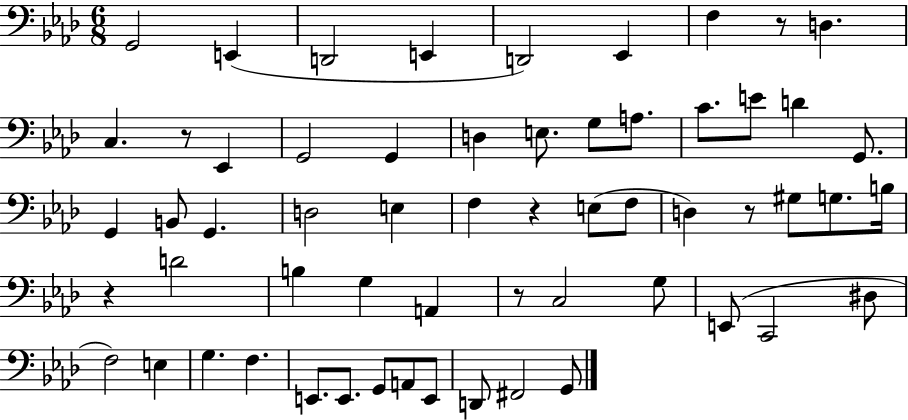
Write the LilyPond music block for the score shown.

{
  \clef bass
  \numericTimeSignature
  \time 6/8
  \key aes \major
  g,2 e,4( | d,2 e,4 | d,2) ees,4 | f4 r8 d4. | \break c4. r8 ees,4 | g,2 g,4 | d4 e8. g8 a8. | c'8. e'8 d'4 g,8. | \break g,4 b,8 g,4. | d2 e4 | f4 r4 e8( f8 | d4) r8 gis8 g8. b16 | \break r4 d'2 | b4 g4 a,4 | r8 c2 g8 | e,8( c,2 dis8 | \break f2) e4 | g4. f4. | e,8. e,8. g,8 a,8 e,8 | d,8 fis,2 g,8 | \break \bar "|."
}